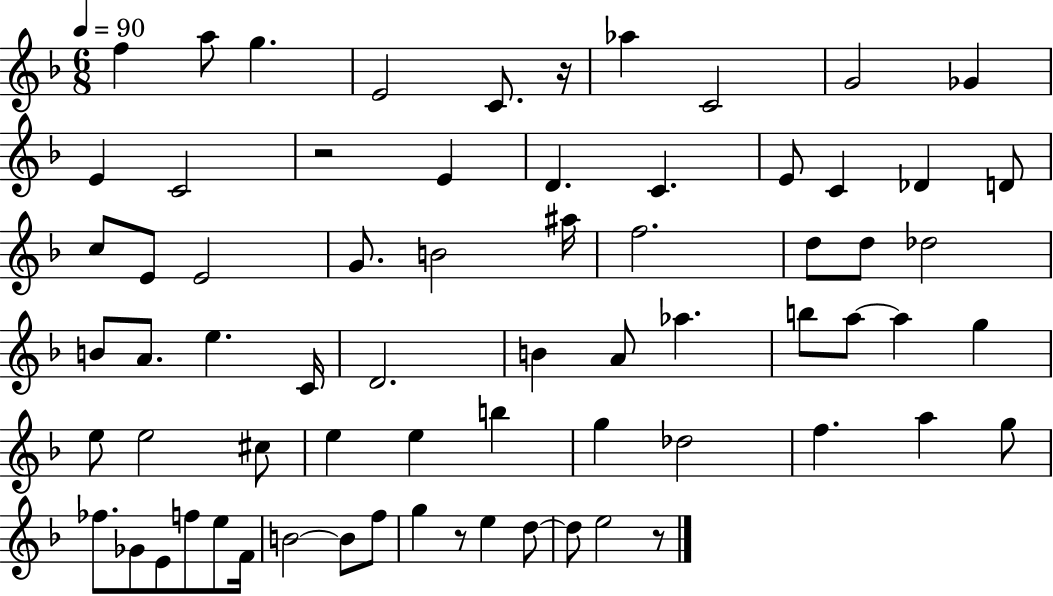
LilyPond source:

{
  \clef treble
  \numericTimeSignature
  \time 6/8
  \key f \major
  \tempo 4 = 90
  f''4 a''8 g''4. | e'2 c'8. r16 | aes''4 c'2 | g'2 ges'4 | \break e'4 c'2 | r2 e'4 | d'4. c'4. | e'8 c'4 des'4 d'8 | \break c''8 e'8 e'2 | g'8. b'2 ais''16 | f''2. | d''8 d''8 des''2 | \break b'8 a'8. e''4. c'16 | d'2. | b'4 a'8 aes''4. | b''8 a''8~ a''4 g''4 | \break e''8 e''2 cis''8 | e''4 e''4 b''4 | g''4 des''2 | f''4. a''4 g''8 | \break fes''8. ges'8 e'8 f''8 e''8 f'16 | b'2~ b'8 f''8 | g''4 r8 e''4 d''8~ | d''8 e''2 r8 | \break \bar "|."
}